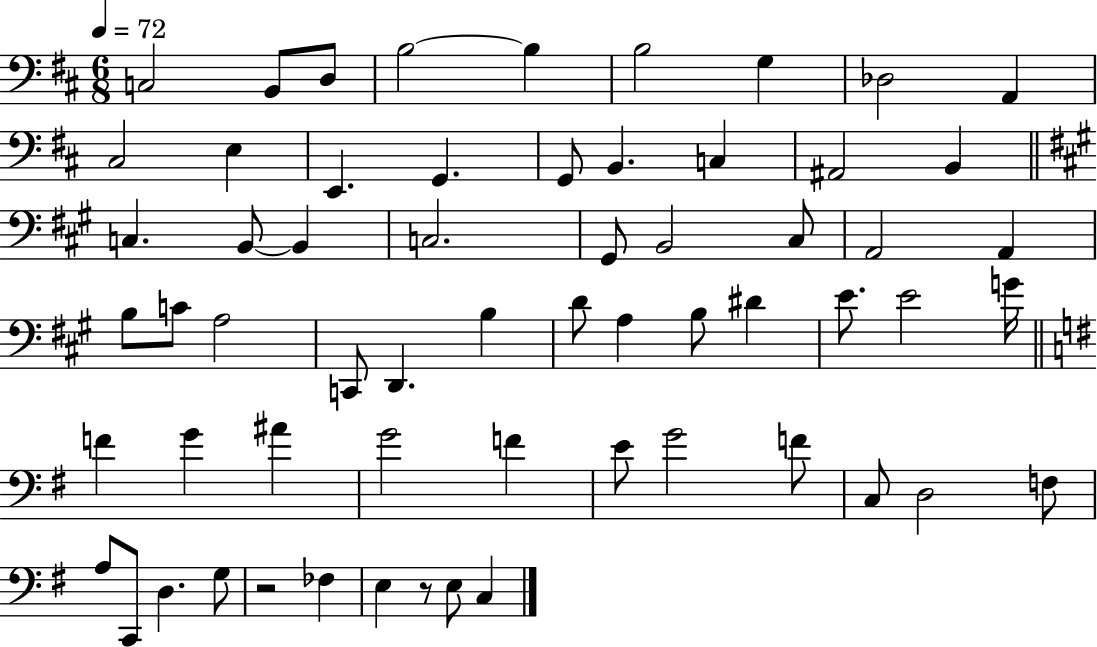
C3/h B2/e D3/e B3/h B3/q B3/h G3/q Db3/h A2/q C#3/h E3/q E2/q. G2/q. G2/e B2/q. C3/q A#2/h B2/q C3/q. B2/e B2/q C3/h. G#2/e B2/h C#3/e A2/h A2/q B3/e C4/e A3/h C2/e D2/q. B3/q D4/e A3/q B3/e D#4/q E4/e. E4/h G4/s F4/q G4/q A#4/q G4/h F4/q E4/e G4/h F4/e C3/e D3/h F3/e A3/e C2/e D3/q. G3/e R/h Fb3/q E3/q R/e E3/e C3/q